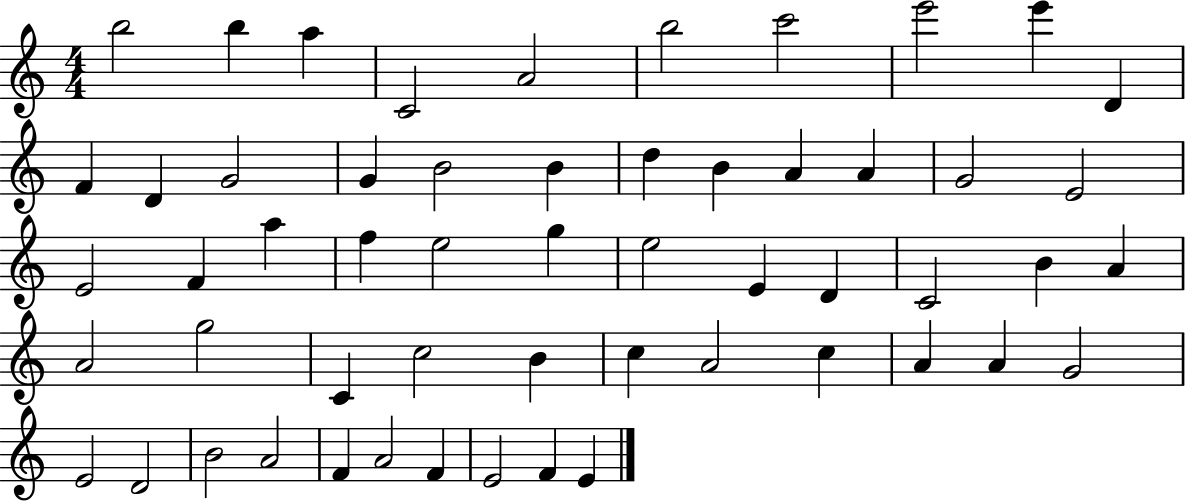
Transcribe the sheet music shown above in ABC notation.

X:1
T:
M:4/4
L:1/8
K:C
b4 b2 a2 | C4 A4 | b4 c'4 | e'4 e'2 D2 |
F2 D2 G4 | G2 B4 B2 | d2 B2 A2 A2 | G4 E4 |
E4 F2 a2 | f2 e4 g2 | e4 E2 D2 | C4 B2 A2 |
A4 g4 | C2 c4 B2 | c2 A4 c2 | A2 A2 G4 |
E4 D4 | B4 A4 | F2 A4 F2 | E4 F2 E2 |]